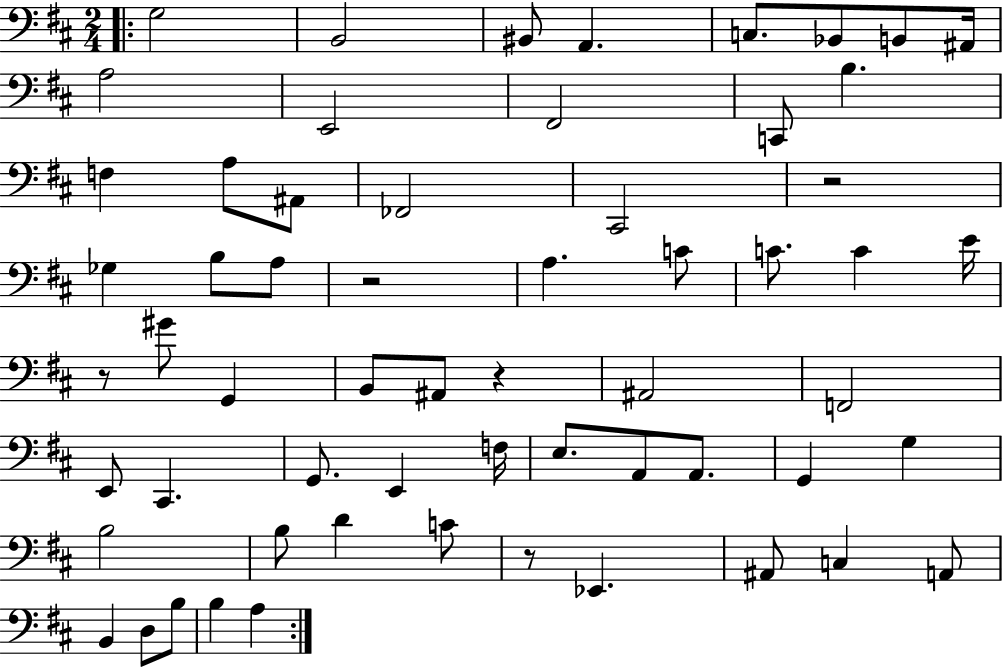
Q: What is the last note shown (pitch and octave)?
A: A3